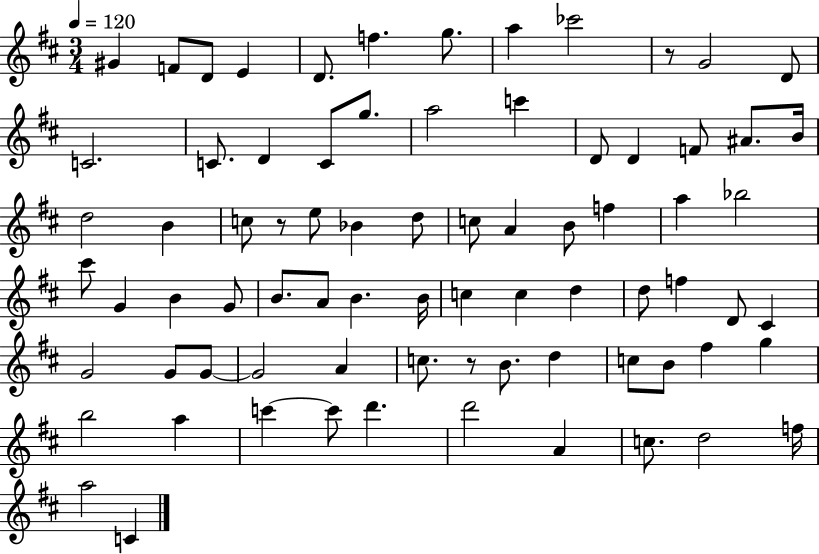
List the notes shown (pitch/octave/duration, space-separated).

G#4/q F4/e D4/e E4/q D4/e. F5/q. G5/e. A5/q Cb6/h R/e G4/h D4/e C4/h. C4/e. D4/q C4/e G5/e. A5/h C6/q D4/e D4/q F4/e A#4/e. B4/s D5/h B4/q C5/e R/e E5/e Bb4/q D5/e C5/e A4/q B4/e F5/q A5/q Bb5/h C#6/e G4/q B4/q G4/e B4/e. A4/e B4/q. B4/s C5/q C5/q D5/q D5/e F5/q D4/e C#4/q G4/h G4/e G4/e G4/h A4/q C5/e. R/e B4/e. D5/q C5/e B4/e F#5/q G5/q B5/h A5/q C6/q C6/e D6/q. D6/h A4/q C5/e. D5/h F5/s A5/h C4/q